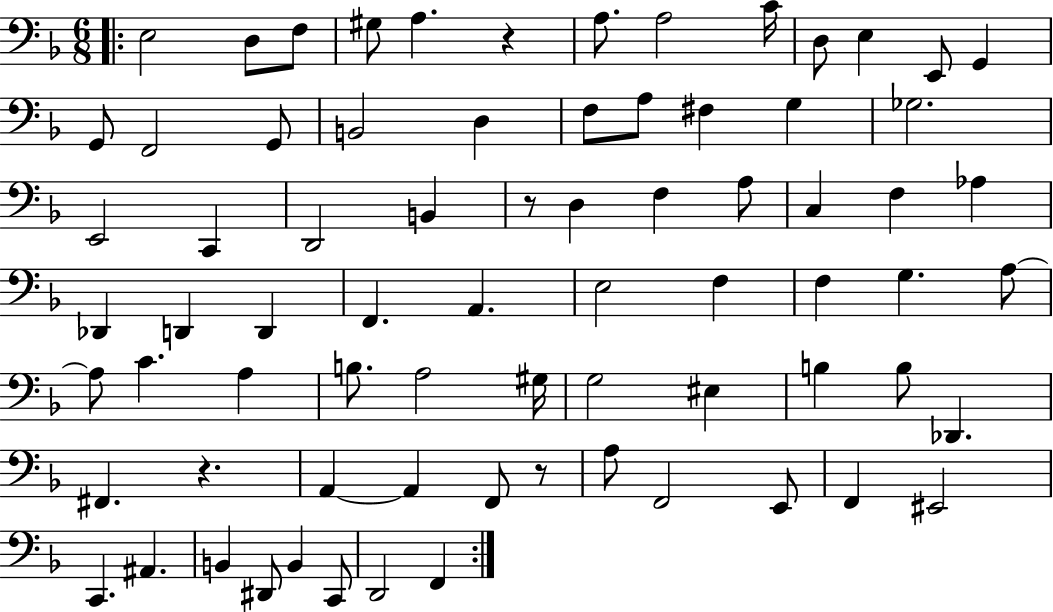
{
  \clef bass
  \numericTimeSignature
  \time 6/8
  \key f \major
  \repeat volta 2 { \bar ".|:" e2 d8 f8 | gis8 a4. r4 | a8. a2 c'16 | d8 e4 e,8 g,4 | \break g,8 f,2 g,8 | b,2 d4 | f8 a8 fis4 g4 | ges2. | \break e,2 c,4 | d,2 b,4 | r8 d4 f4 a8 | c4 f4 aes4 | \break des,4 d,4 d,4 | f,4. a,4. | e2 f4 | f4 g4. a8~ | \break a8 c'4. a4 | b8. a2 gis16 | g2 eis4 | b4 b8 des,4. | \break fis,4. r4. | a,4~ a,4 f,8 r8 | a8 f,2 e,8 | f,4 eis,2 | \break c,4. ais,4. | b,4 dis,8 b,4 c,8 | d,2 f,4 | }
}